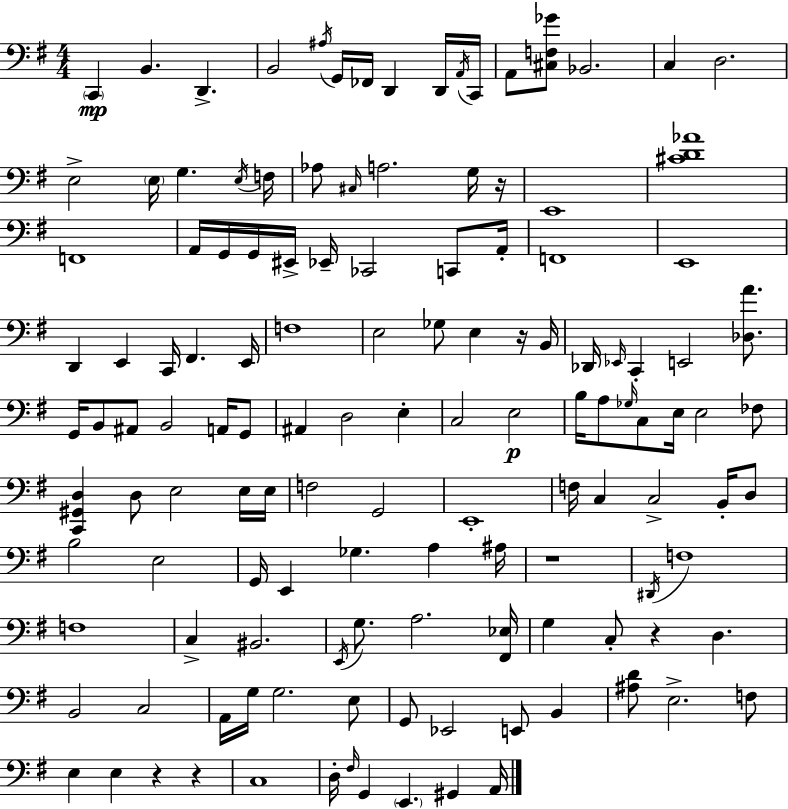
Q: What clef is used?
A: bass